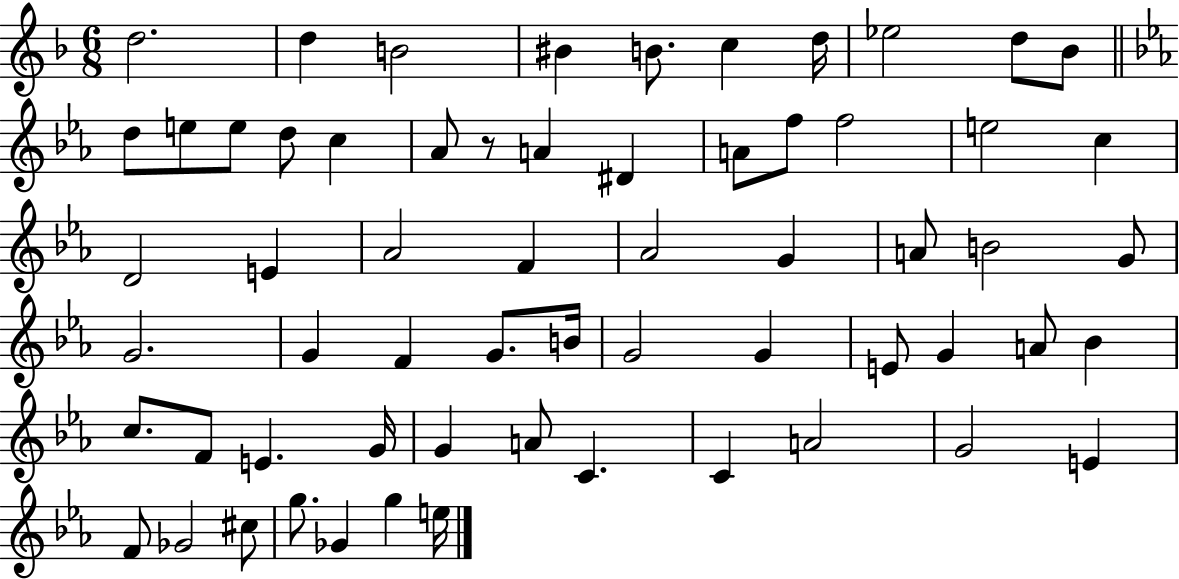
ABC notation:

X:1
T:
M:6/8
L:1/8
K:F
d6 | d2 =B4 | ^B2 =B3/2 c2 d/2 | _e4 d B ||
K:Eb
d =e =e d c2 | A z =A2 ^D2 | =A f f4 | =e4 c2 |
D4 =E2 | A4 F2 | A4 G2 | =A =B4 G |
G6 | G2 F2 G3/2 =B/2 | G4 G2 | =E G2 =A B2 |
c3/2 F =E3 G/2 | G2 =A C3 | C2 =A4 | G4 =E2 |
F _G4 ^c | g3/2 _G2 =g2 =e/2 |]